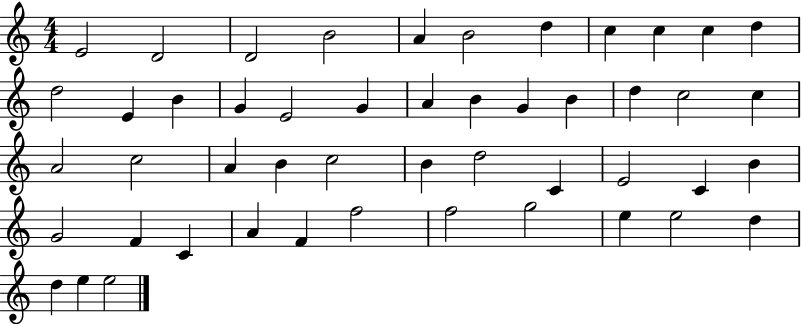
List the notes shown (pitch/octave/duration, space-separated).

E4/h D4/h D4/h B4/h A4/q B4/h D5/q C5/q C5/q C5/q D5/q D5/h E4/q B4/q G4/q E4/h G4/q A4/q B4/q G4/q B4/q D5/q C5/h C5/q A4/h C5/h A4/q B4/q C5/h B4/q D5/h C4/q E4/h C4/q B4/q G4/h F4/q C4/q A4/q F4/q F5/h F5/h G5/h E5/q E5/h D5/q D5/q E5/q E5/h